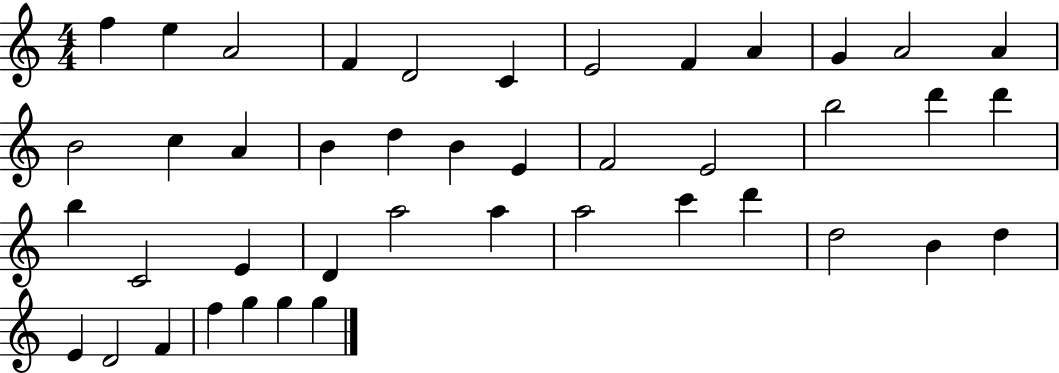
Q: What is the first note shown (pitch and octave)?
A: F5